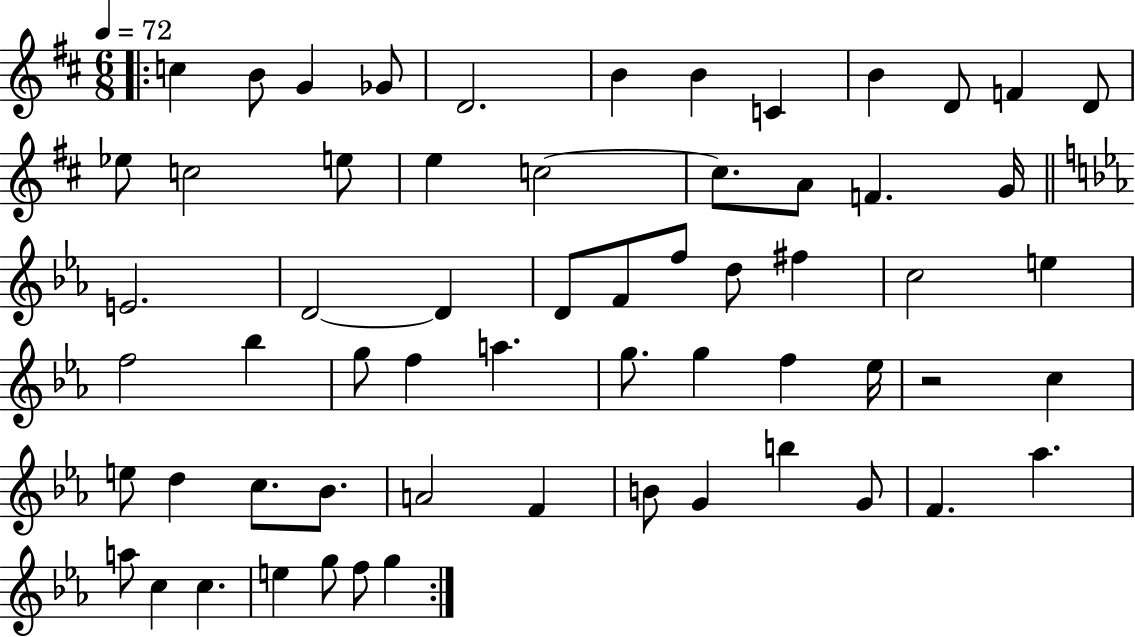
{
  \clef treble
  \numericTimeSignature
  \time 6/8
  \key d \major
  \tempo 4 = 72
  \repeat volta 2 { \bar ".|:" c''4 b'8 g'4 ges'8 | d'2. | b'4 b'4 c'4 | b'4 d'8 f'4 d'8 | \break ees''8 c''2 e''8 | e''4 c''2~ | c''8. a'8 f'4. g'16 | \bar "||" \break \key ees \major e'2. | d'2~ d'4 | d'8 f'8 f''8 d''8 fis''4 | c''2 e''4 | \break f''2 bes''4 | g''8 f''4 a''4. | g''8. g''4 f''4 ees''16 | r2 c''4 | \break e''8 d''4 c''8. bes'8. | a'2 f'4 | b'8 g'4 b''4 g'8 | f'4. aes''4. | \break a''8 c''4 c''4. | e''4 g''8 f''8 g''4 | }
}